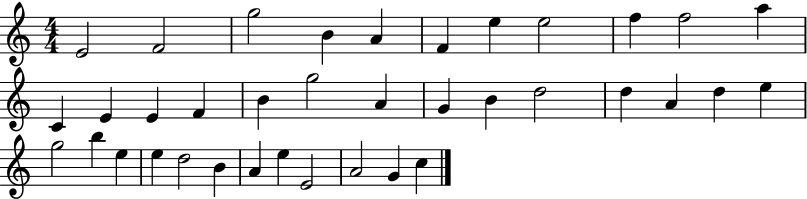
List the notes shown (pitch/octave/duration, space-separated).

E4/h F4/h G5/h B4/q A4/q F4/q E5/q E5/h F5/q F5/h A5/q C4/q E4/q E4/q F4/q B4/q G5/h A4/q G4/q B4/q D5/h D5/q A4/q D5/q E5/q G5/h B5/q E5/q E5/q D5/h B4/q A4/q E5/q E4/h A4/h G4/q C5/q